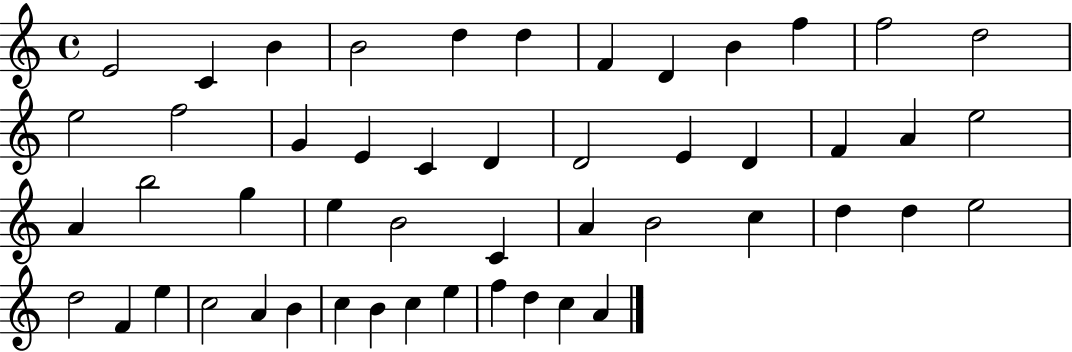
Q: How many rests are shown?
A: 0